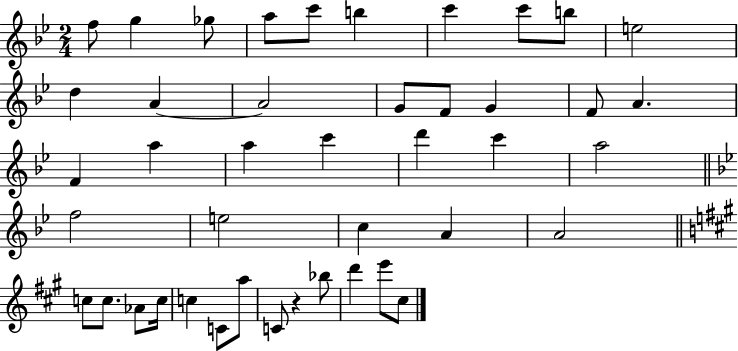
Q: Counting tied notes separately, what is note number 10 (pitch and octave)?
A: E5